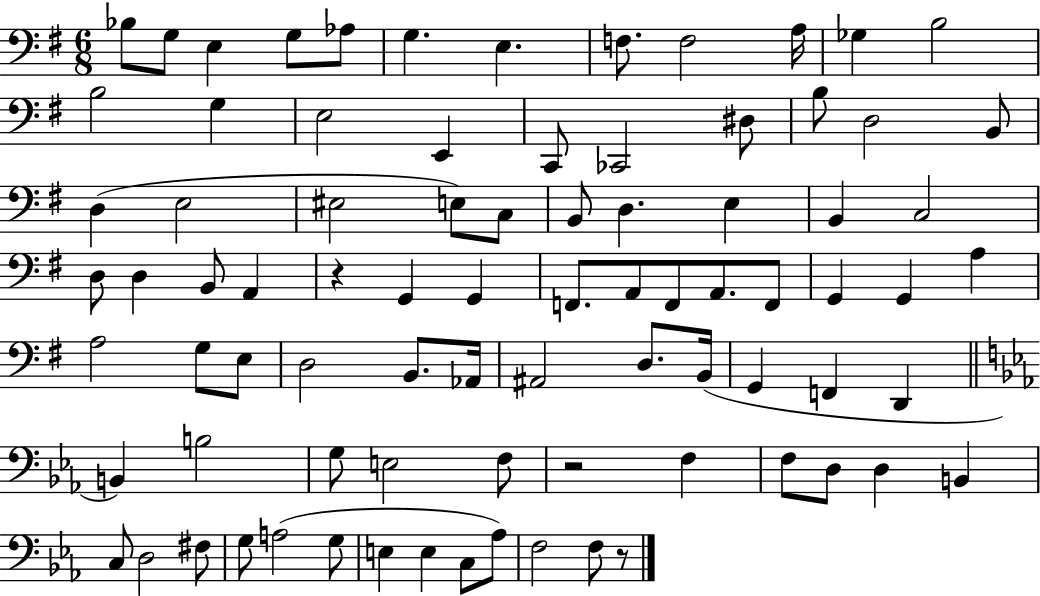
Bb3/e G3/e E3/q G3/e Ab3/e G3/q. E3/q. F3/e. F3/h A3/s Gb3/q B3/h B3/h G3/q E3/h E2/q C2/e Cb2/h D#3/e B3/e D3/h B2/e D3/q E3/h E#3/h E3/e C3/e B2/e D3/q. E3/q B2/q C3/h D3/e D3/q B2/e A2/q R/q G2/q G2/q F2/e. A2/e F2/e A2/e. F2/e G2/q G2/q A3/q A3/h G3/e E3/e D3/h B2/e. Ab2/s A#2/h D3/e. B2/s G2/q F2/q D2/q B2/q B3/h G3/e E3/h F3/e R/h F3/q F3/e D3/e D3/q B2/q C3/e D3/h F#3/e G3/e A3/h G3/e E3/q E3/q C3/e Ab3/e F3/h F3/e R/e